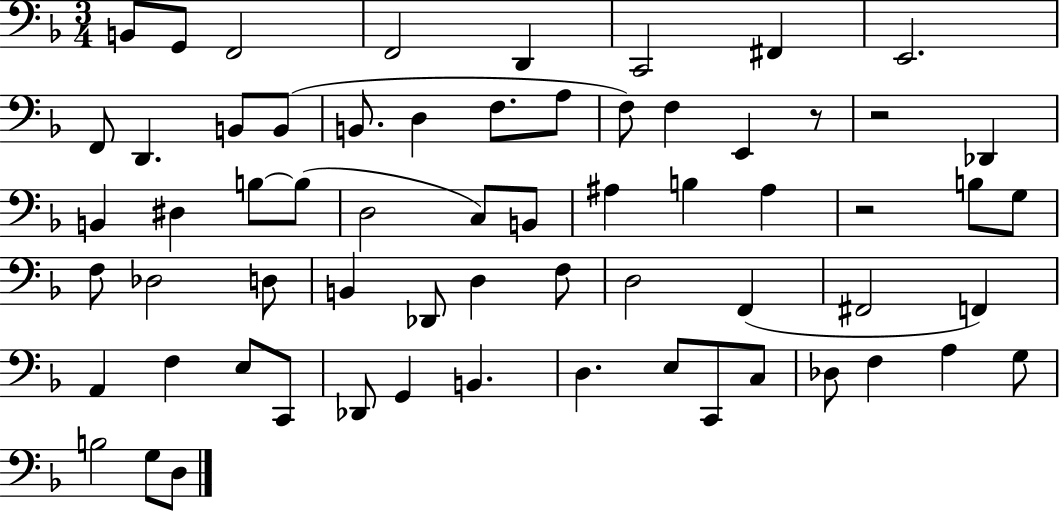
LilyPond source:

{
  \clef bass
  \numericTimeSignature
  \time 3/4
  \key f \major
  b,8 g,8 f,2 | f,2 d,4 | c,2 fis,4 | e,2. | \break f,8 d,4. b,8 b,8( | b,8. d4 f8. a8 | f8) f4 e,4 r8 | r2 des,4 | \break b,4 dis4 b8~ b8( | d2 c8) b,8 | ais4 b4 ais4 | r2 b8 g8 | \break f8 des2 d8 | b,4 des,8 d4 f8 | d2 f,4( | fis,2 f,4) | \break a,4 f4 e8 c,8 | des,8 g,4 b,4. | d4. e8 c,8 c8 | des8 f4 a4 g8 | \break b2 g8 d8 | \bar "|."
}